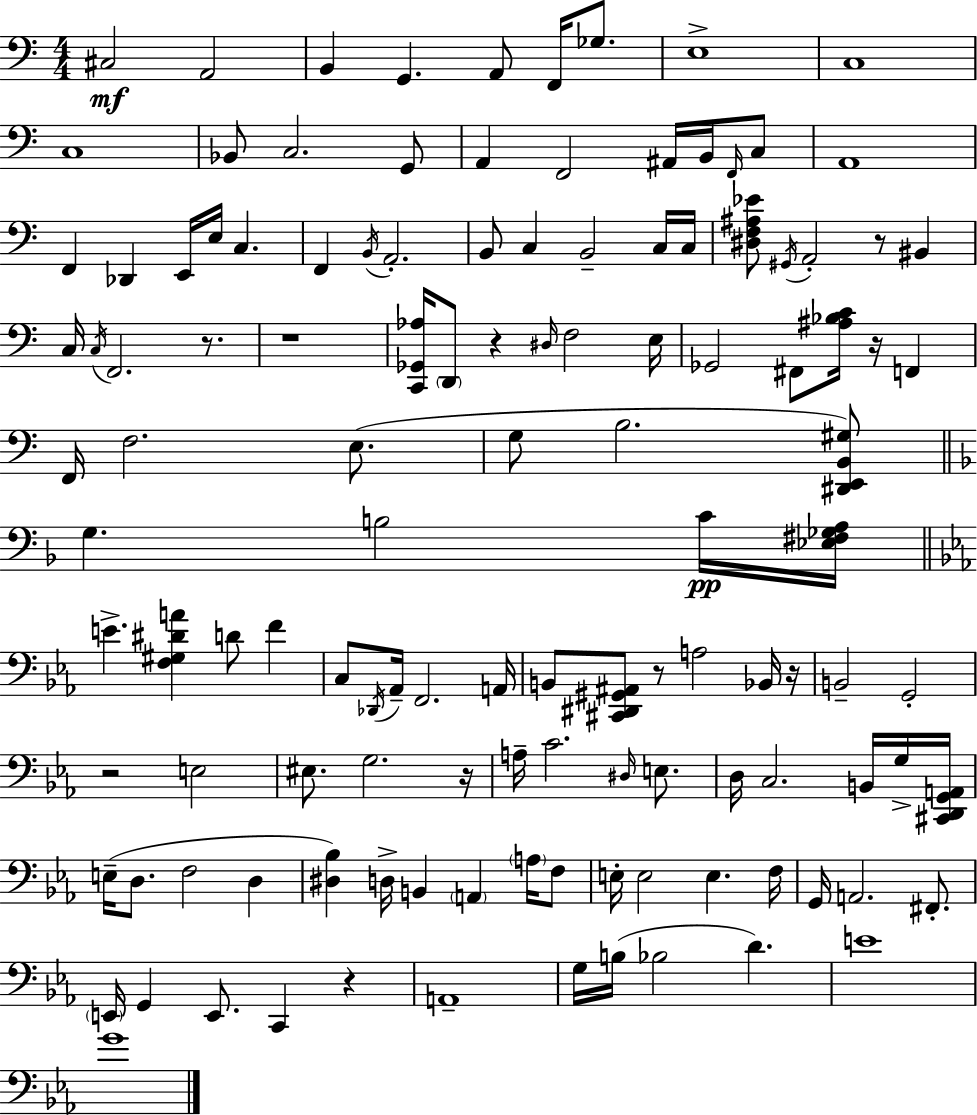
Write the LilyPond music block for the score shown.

{
  \clef bass
  \numericTimeSignature
  \time 4/4
  \key c \major
  cis2\mf a,2 | b,4 g,4. a,8 f,16 ges8. | e1-> | c1 | \break c1 | bes,8 c2. g,8 | a,4 f,2 ais,16 b,16 \grace { f,16 } c8 | a,1 | \break f,4 des,4 e,16 e16 c4. | f,4 \acciaccatura { b,16 } a,2.-. | b,8 c4 b,2-- c16 c16 | <dis f ais ees'>8 \acciaccatura { gis,16 } a,2-. r8 bis,4 | \break c16 \acciaccatura { c16 } f,2. r8. | r1 | <c, ges, aes>16 \parenthesize d,8 r4 \grace { dis16 } f2 e16 | ges,2 fis,8 <ais bes c'>16 r16 f,4 | \break f,16 f2. e8.( | g8 b2. <dis, e, b, gis>8) | \bar "||" \break \key d \minor g4. b2 c'16\pp <ees fis ges a>16 | \bar "||" \break \key ees \major e'4.-> <f gis dis' a'>4 d'8 f'4 | c8 \acciaccatura { des,16 } aes,16-- f,2. a,16 | b,8 <cis, dis, gis, ais,>8 r8 a2 bes,16 r16 | b,2-- g,2-. | \break r2 e2 | eis8. g2. r16 | a16-- c'2. \grace { dis16 } e8. | d16 c2. b,16 g16-> <cis, d, g, a,>16 | \break e16--( d8. f2 d4 | <dis bes>4) d16-> b,4 \parenthesize a,4 \parenthesize a16 f8 | e16-. e2 e4. f16 | g,16 a,2. fis,8.-. | \break \parenthesize e,16 g,4 e,8. c,4 r4 | a,1-- | g16 b16( bes2 d'4.) | e'1 | \break g'1 | \bar "|."
}